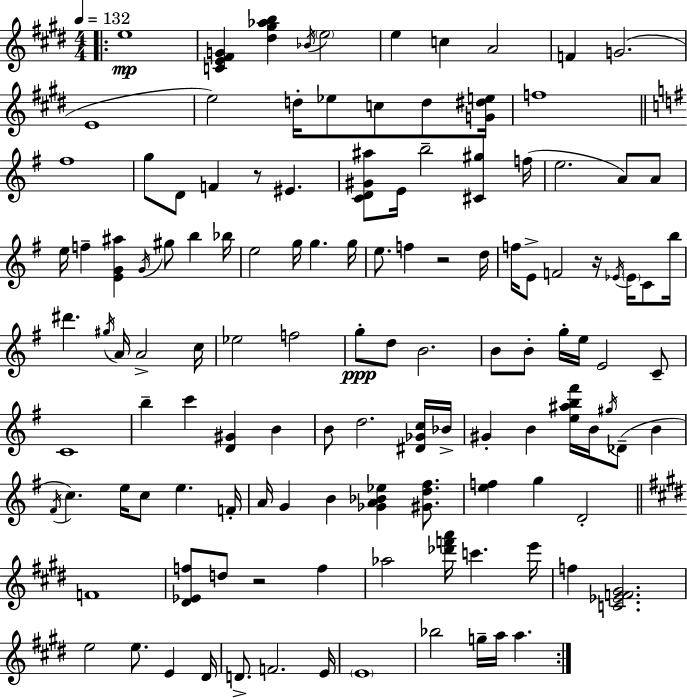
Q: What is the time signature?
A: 4/4